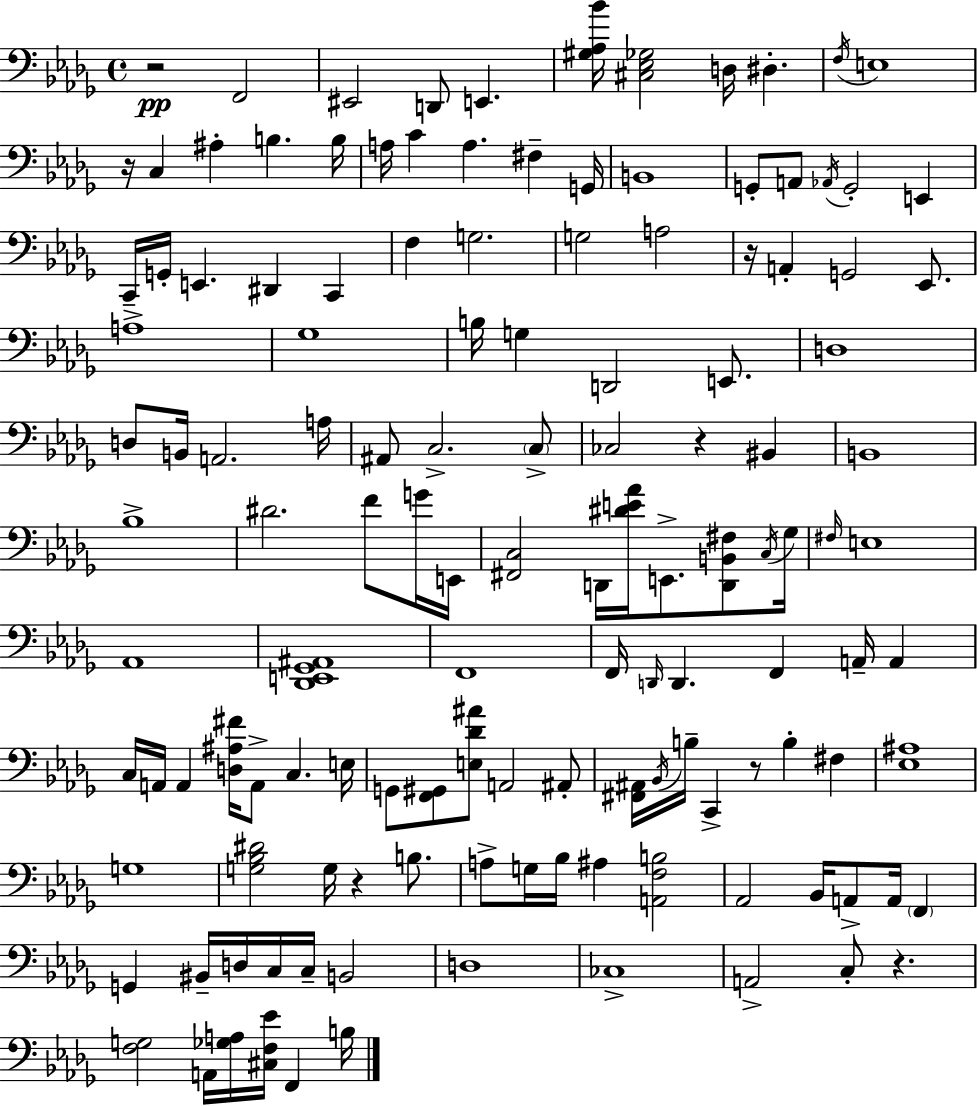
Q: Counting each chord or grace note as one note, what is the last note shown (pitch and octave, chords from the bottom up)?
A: B3